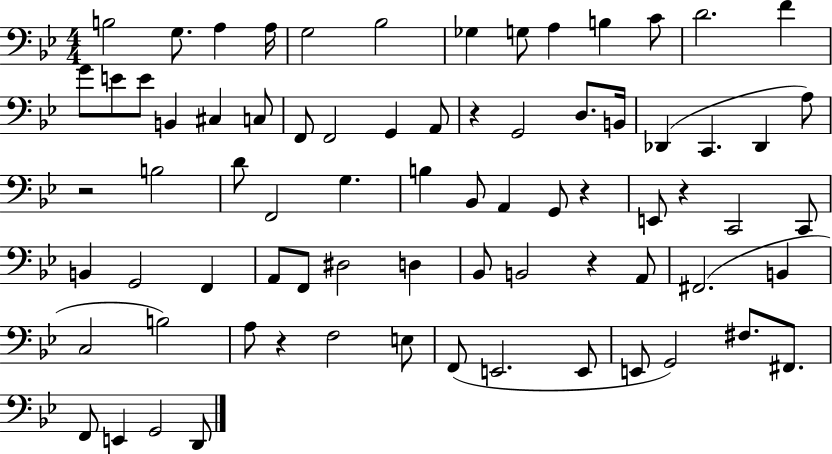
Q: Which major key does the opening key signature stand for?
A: Bb major